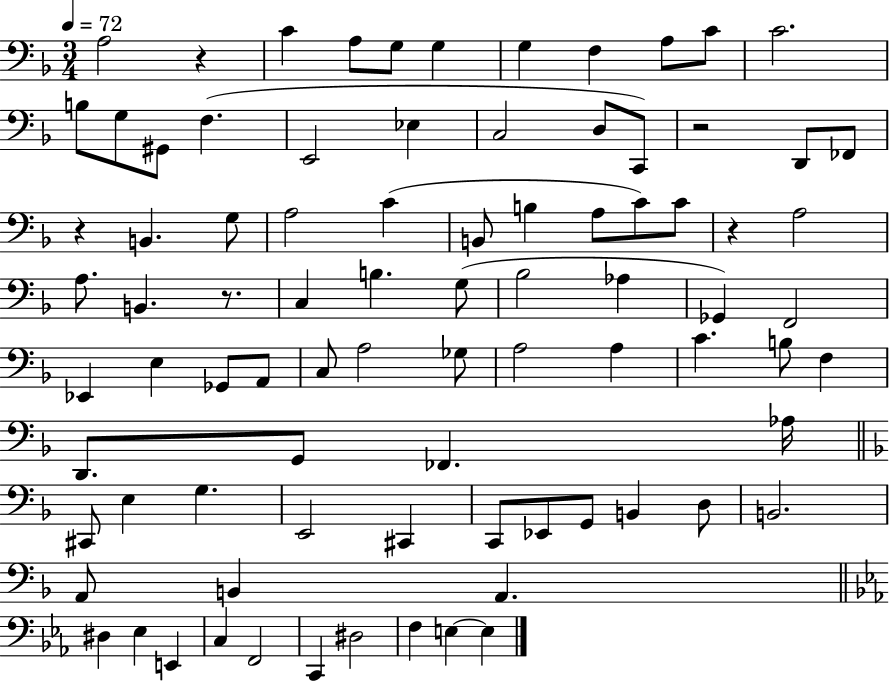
X:1
T:
M:3/4
L:1/8
Q:1/4=72
K:F clef=bass
A,4 z2 | C2 A, G, G,2 | G,2 F,2 A, C | C6 |
=B, G, ^G,, (F,3 | E,,4 _E,2 | C,4 D, C,,) | z4 D,, _F,, |
z2 =B,,3 G, | A,4 (C2 | =B,, =B,2 A, C) C | z2 A,4 |
A,3/2 =B,,3 z3/2 | C,2 =B,3 (G, | B,4 _A,2 | _G,,2) F,,4 |
_E,,2 =E,2 _G,, A,, | C, A,4 _G, | A,4 A,2 | C3 =B, F,2 |
D,,3/2 G,, _F,,3 _A,/2 ||
K:F clef=bass
^C,, E,2 G,3 | E,,4 ^C,,2 | C,, _E,, G,, =B,,2 D, | =B,,6 |
A,, =B,,2 A,,3 ||
K:Eb clef=bass
^D,2 E,2 =E,,2 | C,2 F,,4 | C,,2 ^D,4 | F,2 =E,2- =E,2 |]